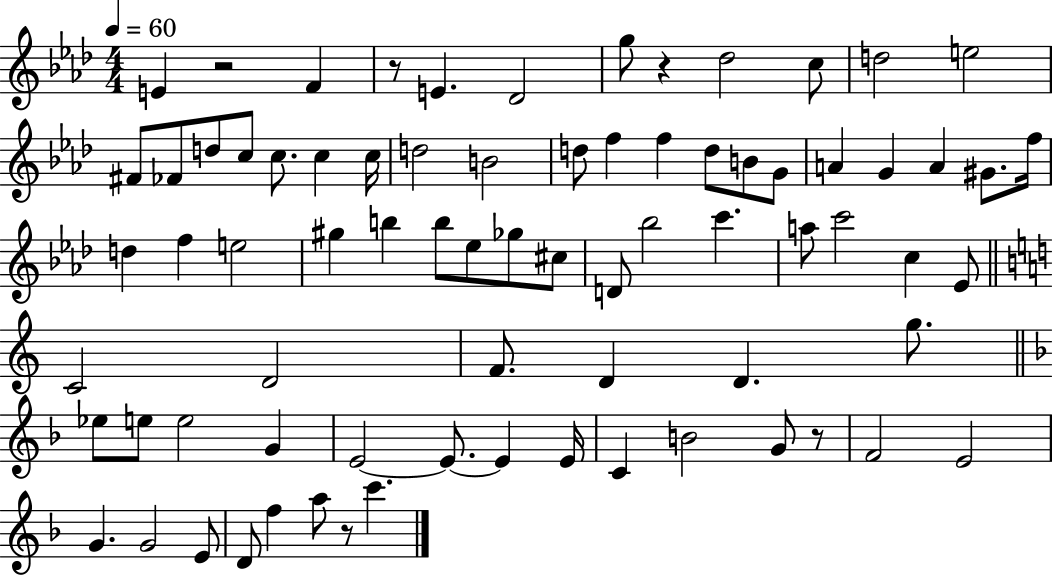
X:1
T:
M:4/4
L:1/8
Q:1/4=60
K:Ab
=E2 z4 F2 | z =E3 D4 | g z2 d4 c | =d4 =e4 |
^F _F =d c c3/2 c2 c/2 | =d4 =B4 | =d f2 f2 =d =B G | =A2 G2 =A2 ^G3/2 f/2 |
=d2 f2 =e4 | ^g2 =b2 =b e _g ^c | =D b4 c'3 | =a c'4 c2 E ||
K:C
C4 D4 | F3/2 D2 D3 g3/2 ||
K:F
_e =e =e4 G2 | E4- E3/2- E2 E/2 | C2 =B4 G z | F4 E4 |
G3 G4 E | D f2 a z c'3 |]